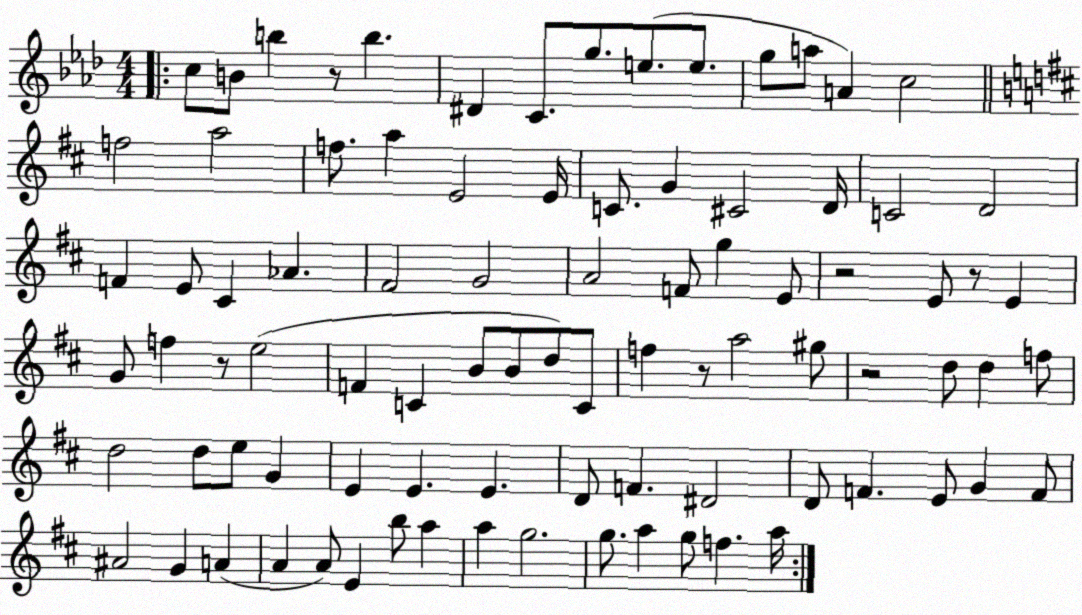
X:1
T:
M:4/4
L:1/8
K:Ab
|: c =B =b2 z =b3 | ^D2 C3/2 g3/2 (=e3/2 =e3/2 | g =a =A2) c4 ||
K:D
=f4 a4 | =f3/2 a2 E4 E/2 | =C3/2 G2 ^C4 D/2 | =C4 D4 |
=F2 E C2 _A3 | F4 G4 | A4 =F g2 E | z4 E z E2 |
G =f2 z (e4 | =F2 =C2 B B d) =C | =f2 z a4 ^g | z4 d d2 =f |
d4 d e G2 | E2 E3 E3 | D =F3 ^D4 | D =F3 E G2 =F |
^A4 G2 (=A2 | A2 A) E2 b a2 | a2 g6 | g3/2 a2 g =f3 a/2 :|